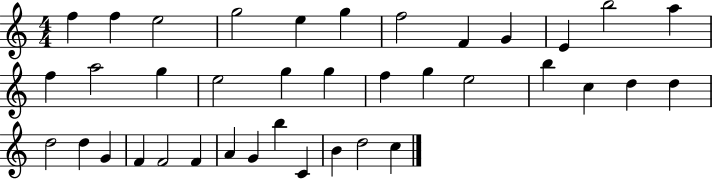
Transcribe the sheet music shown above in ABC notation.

X:1
T:
M:4/4
L:1/8
K:C
f2 f2 e4 | g4 e2 g2 | f4 F2 G2 | E2 b4 a2 |
f2 a4 g2 | e4 g2 g2 | f2 g2 e4 | b2 c2 d2 d2 |
d4 d2 G2 | F2 F4 F2 | A2 G2 b2 C2 | B2 d4 c2 |]